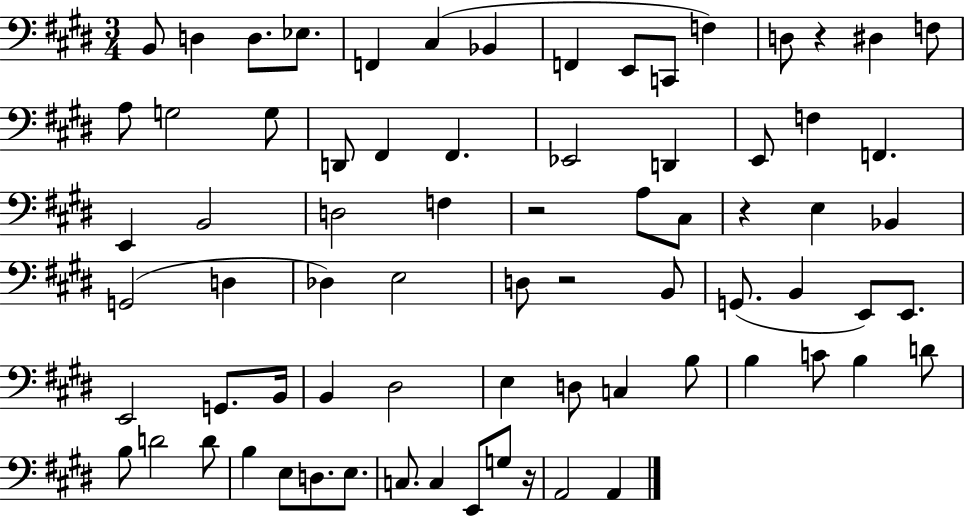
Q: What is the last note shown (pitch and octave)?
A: A2